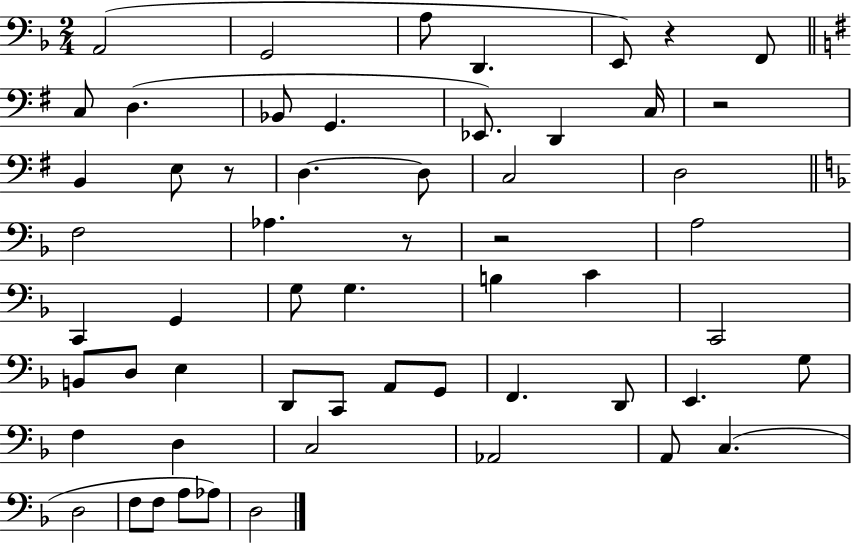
A2/h G2/h A3/e D2/q. E2/e R/q F2/e C3/e D3/q. Bb2/e G2/q. Eb2/e. D2/q C3/s R/h B2/q E3/e R/e D3/q. D3/e C3/h D3/h F3/h Ab3/q. R/e R/h A3/h C2/q G2/q G3/e G3/q. B3/q C4/q C2/h B2/e D3/e E3/q D2/e C2/e A2/e G2/e F2/q. D2/e E2/q. G3/e F3/q D3/q C3/h Ab2/h A2/e C3/q. D3/h F3/e F3/e A3/e Ab3/e D3/h